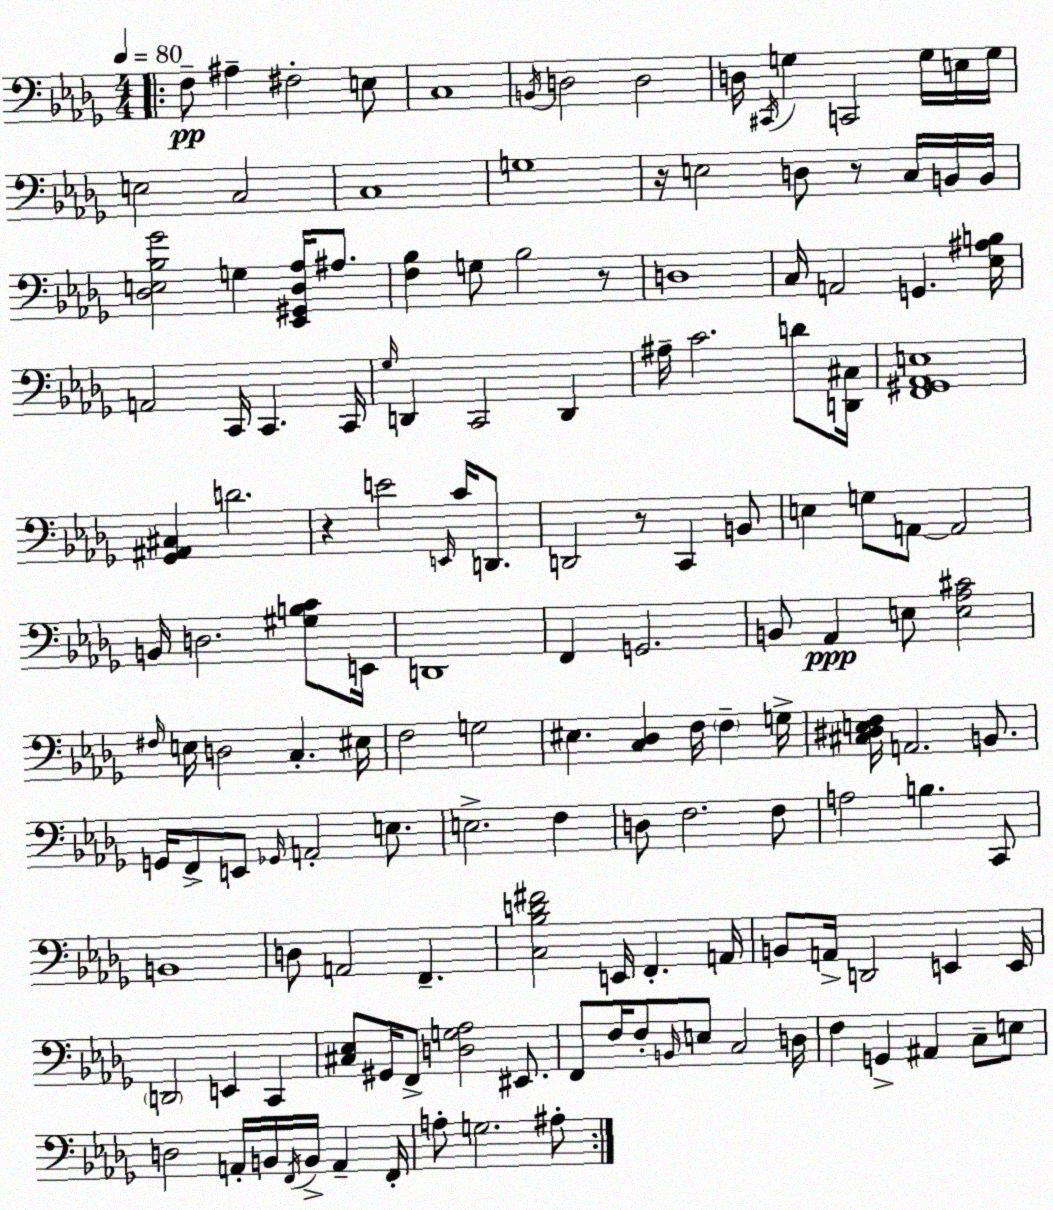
X:1
T:
M:4/4
L:1/8
Q:1/4=80
K:Bbm clef=bass
|: !pp!!tenuto!F, !tenuto!^A,2 .^F,4 =E, | C,8 | {/=B,,/2} =D,4 =D,4 | =D,/2 {/^C,,/2} =G,2 =C,,4 =G,/2 =E,/2 =G,/2 |
=E,4 C,4 | C,8 | =G,8 | z/2 =E,4 =D, z C,/2 =B,,/2 =B,,/2 |
[D,=E,B,G]4 =G,2 [_E,,^G,,D,A,]/2 ^A,3/2 | [F,B,]2 =G, B,4 z | =D,8 | C,/2 =A,,4 =G,,3 [E,^A,=B,]/2 |
=A,,4 C,,/2 C,,3 C,,/2 | {G,/2} =D,,2 C,,4 =D,,2 | !tenuto!^A,/2 C6 =D [=D,,^C,]/2 | [F,,^G,,A,,=E,]8 |
[G,,^A,,^C,]2 =D6 | z2 =E4 {=E,,/2} C/2 =D,,3/2 | =D,,4 z C,,2 =B,, | =E,2 =G, =A,,- =A,,4 |
=B,,/2 =D,6 [^G,=B,C] =E,,/2 | =D,,8 | F,,2 =G,,6 | =B,, !ppp!A,,2 =E, [=E,A,^C]4 |
{^F,/2} =E,/2 =D,4 .C,3 ^E,/2 | F,4 =G,4 | ^E,3 [C,D,]2 F,/2 !tenuto!F,2 !accent!=G,/2 | [^C,^D,=E,F,]/2 =A,,6 =B,,3/2 |
=G,,/2 !accent!F,, =E,, {_G,,/2} .=A,,4 =E,3/2 | !accent!=E,6 F,2 | =D, F,6 F, | =A,4 =B,3 C,, |
=B,,8 | =D, =A,,4 !tenuto!F,,3 | [C,B,=D^F]4 =E,,/2 .=F,,3 =A,,/2 | =B,, !accent!=A,,/2 =D,,4 =E,,2 =E,,/2 |
=D,,4 =E,,2 C,,2 | [^C,E,] ^G,,/2 !accent!F,, [=D,=G,A,]4 ^E,,3/2 | F,, F,/2 .F, {=B,,/2} =E, C,4 =D,/2 | F,2 !accent!=G,,2 ^A,,2 !tenuto!C, =E, |
=D,4 .=A,,/2 =B,,/2 {/F,,/2} !accent!=B,,/2 !tenuto!=A,,2 .F,,/2 | .=A, =G,6 .^A, :|